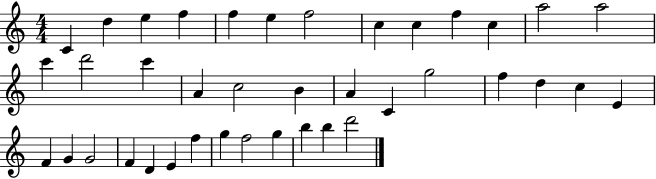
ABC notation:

X:1
T:
M:4/4
L:1/8
K:C
C2 d2 e2 f2 | f2 e2 f4 | c2 c2 f2 c2 | a4 a4 |
c'2 d'4 c'2 | A2 c4 B2 | A2 C2 g4 | f2 d2 c2 E2 |
F2 G2 G4 | F2 D2 E2 f2 | g2 f4 g2 | b2 b2 d'4 |]